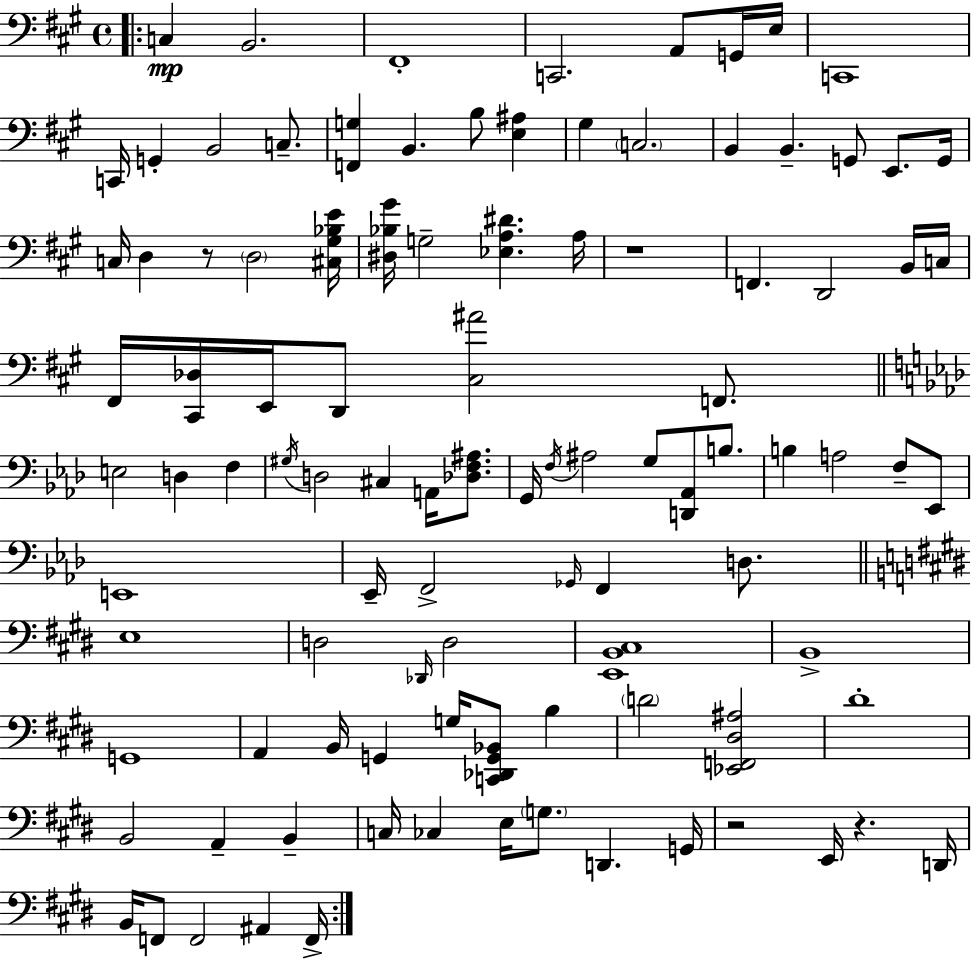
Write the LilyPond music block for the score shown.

{
  \clef bass
  \time 4/4
  \defaultTimeSignature
  \key a \major
  \repeat volta 2 { \bar ".|:" c4\mp b,2. | fis,1-. | c,2. a,8 g,16 e16 | c,1 | \break c,16 g,4-. b,2 c8.-- | <f, g>4 b,4. b8 <e ais>4 | gis4 \parenthesize c2. | b,4 b,4.-- g,8 e,8. g,16 | \break c16 d4 r8 \parenthesize d2 <cis gis bes e'>16 | <dis bes gis'>16 g2-- <ees a dis'>4. a16 | r1 | f,4. d,2 b,16 c16 | \break fis,16 <cis, des>16 e,16 d,8 <cis ais'>2 f,8. | \bar "||" \break \key f \minor e2 d4 f4 | \acciaccatura { gis16 } d2 cis4 a,16 <des f ais>8. | g,16 \acciaccatura { f16 } ais2 g8 <d, aes,>8 b8. | b4 a2 f8-- ees,8 | \break e,1 | ees,16-- f,2-> \grace { ges,16 } f,4 d8. | \bar "||" \break \key e \major e1 | d2 \grace { des,16 } d2 | <e, b, cis>1 | b,1-> | \break g,1 | a,4 b,16 g,4 g16 <c, des, g, bes,>8 b4 | \parenthesize d'2 <ees, f, dis ais>2 | dis'1-. | \break b,2 a,4-- b,4-- | c16 ces4 e16 \parenthesize g8. d,4. g,16 | r2 e,16 r4. d,16 | b,16 f,8 f,2 ais,4 f,16-> | \break }
}